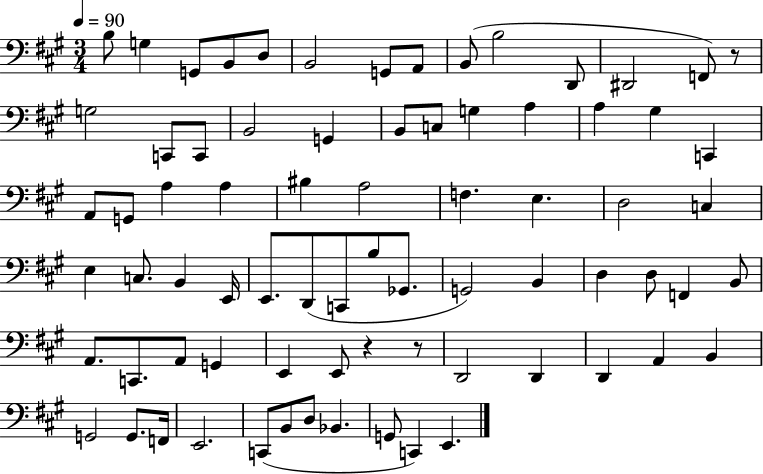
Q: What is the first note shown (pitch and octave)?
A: B3